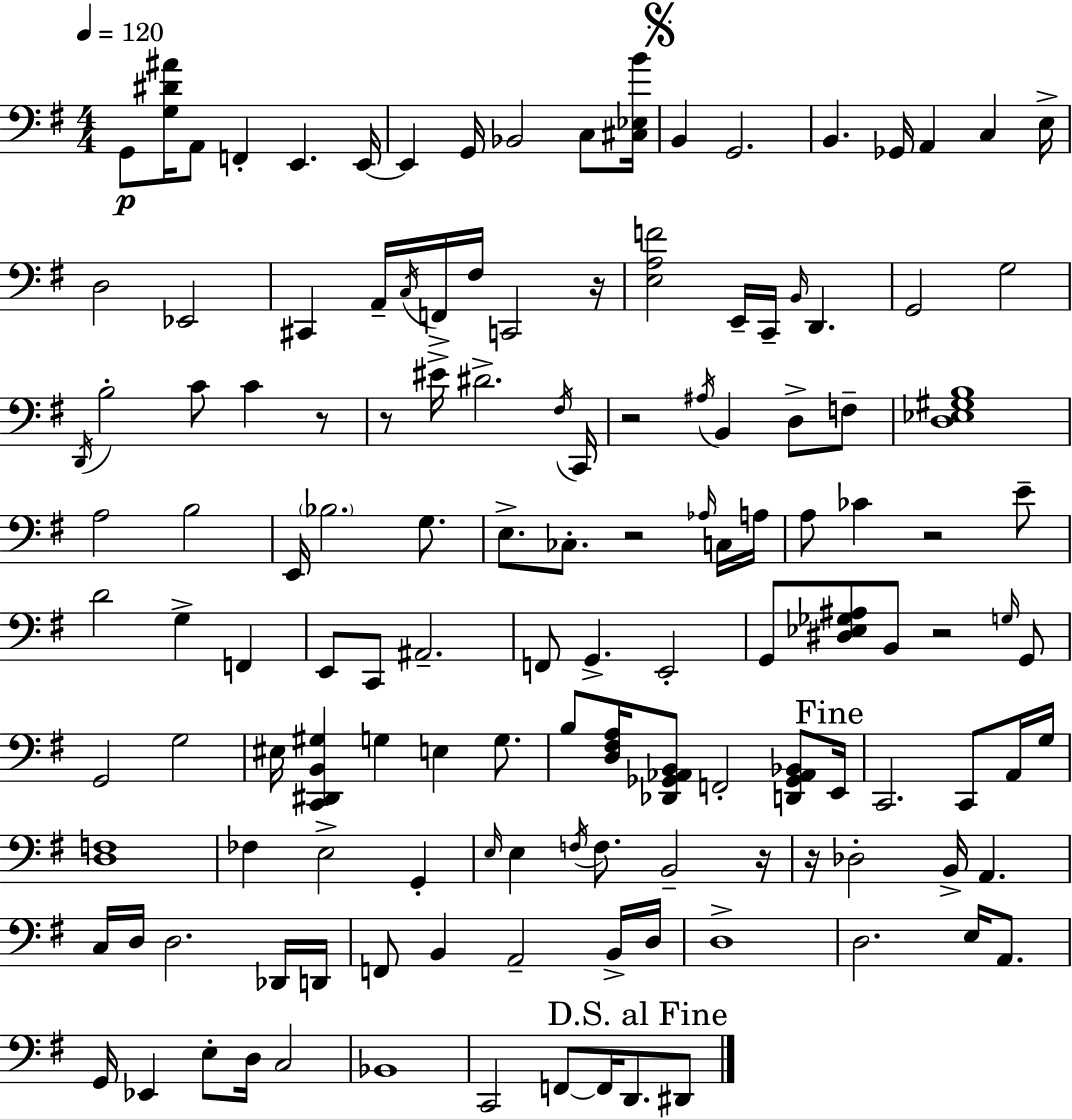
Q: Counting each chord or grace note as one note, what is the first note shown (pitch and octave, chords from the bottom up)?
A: G2